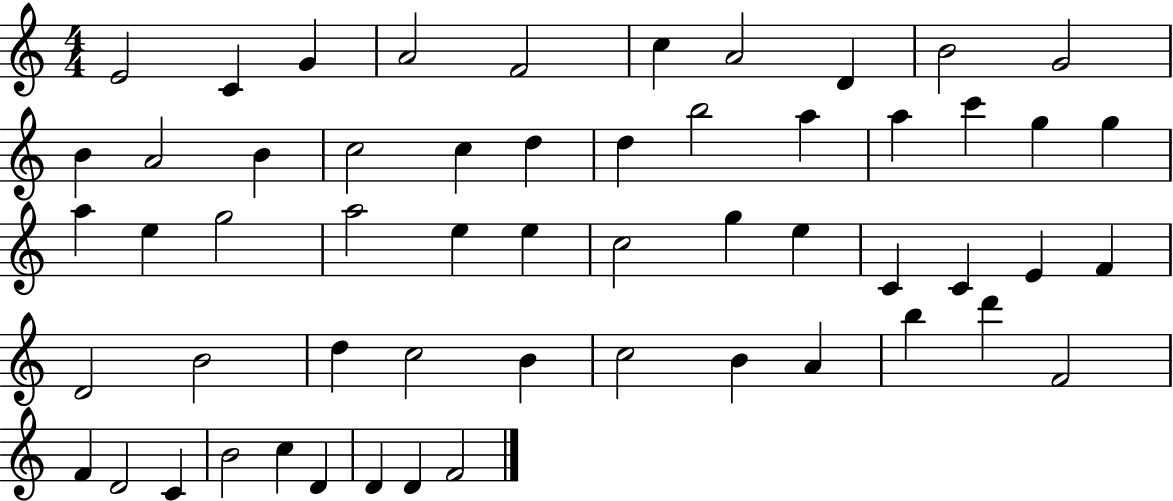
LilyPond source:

{
  \clef treble
  \numericTimeSignature
  \time 4/4
  \key c \major
  e'2 c'4 g'4 | a'2 f'2 | c''4 a'2 d'4 | b'2 g'2 | \break b'4 a'2 b'4 | c''2 c''4 d''4 | d''4 b''2 a''4 | a''4 c'''4 g''4 g''4 | \break a''4 e''4 g''2 | a''2 e''4 e''4 | c''2 g''4 e''4 | c'4 c'4 e'4 f'4 | \break d'2 b'2 | d''4 c''2 b'4 | c''2 b'4 a'4 | b''4 d'''4 f'2 | \break f'4 d'2 c'4 | b'2 c''4 d'4 | d'4 d'4 f'2 | \bar "|."
}